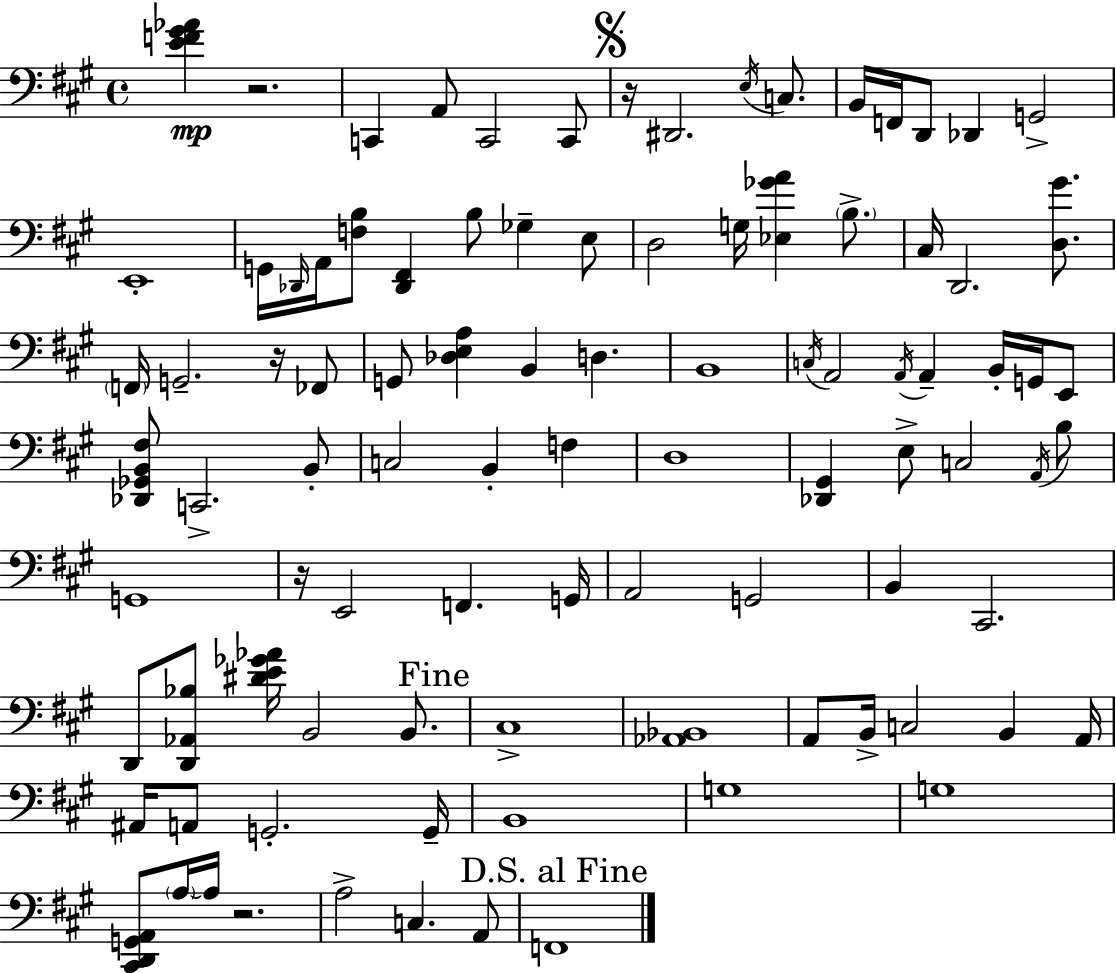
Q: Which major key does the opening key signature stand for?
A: A major